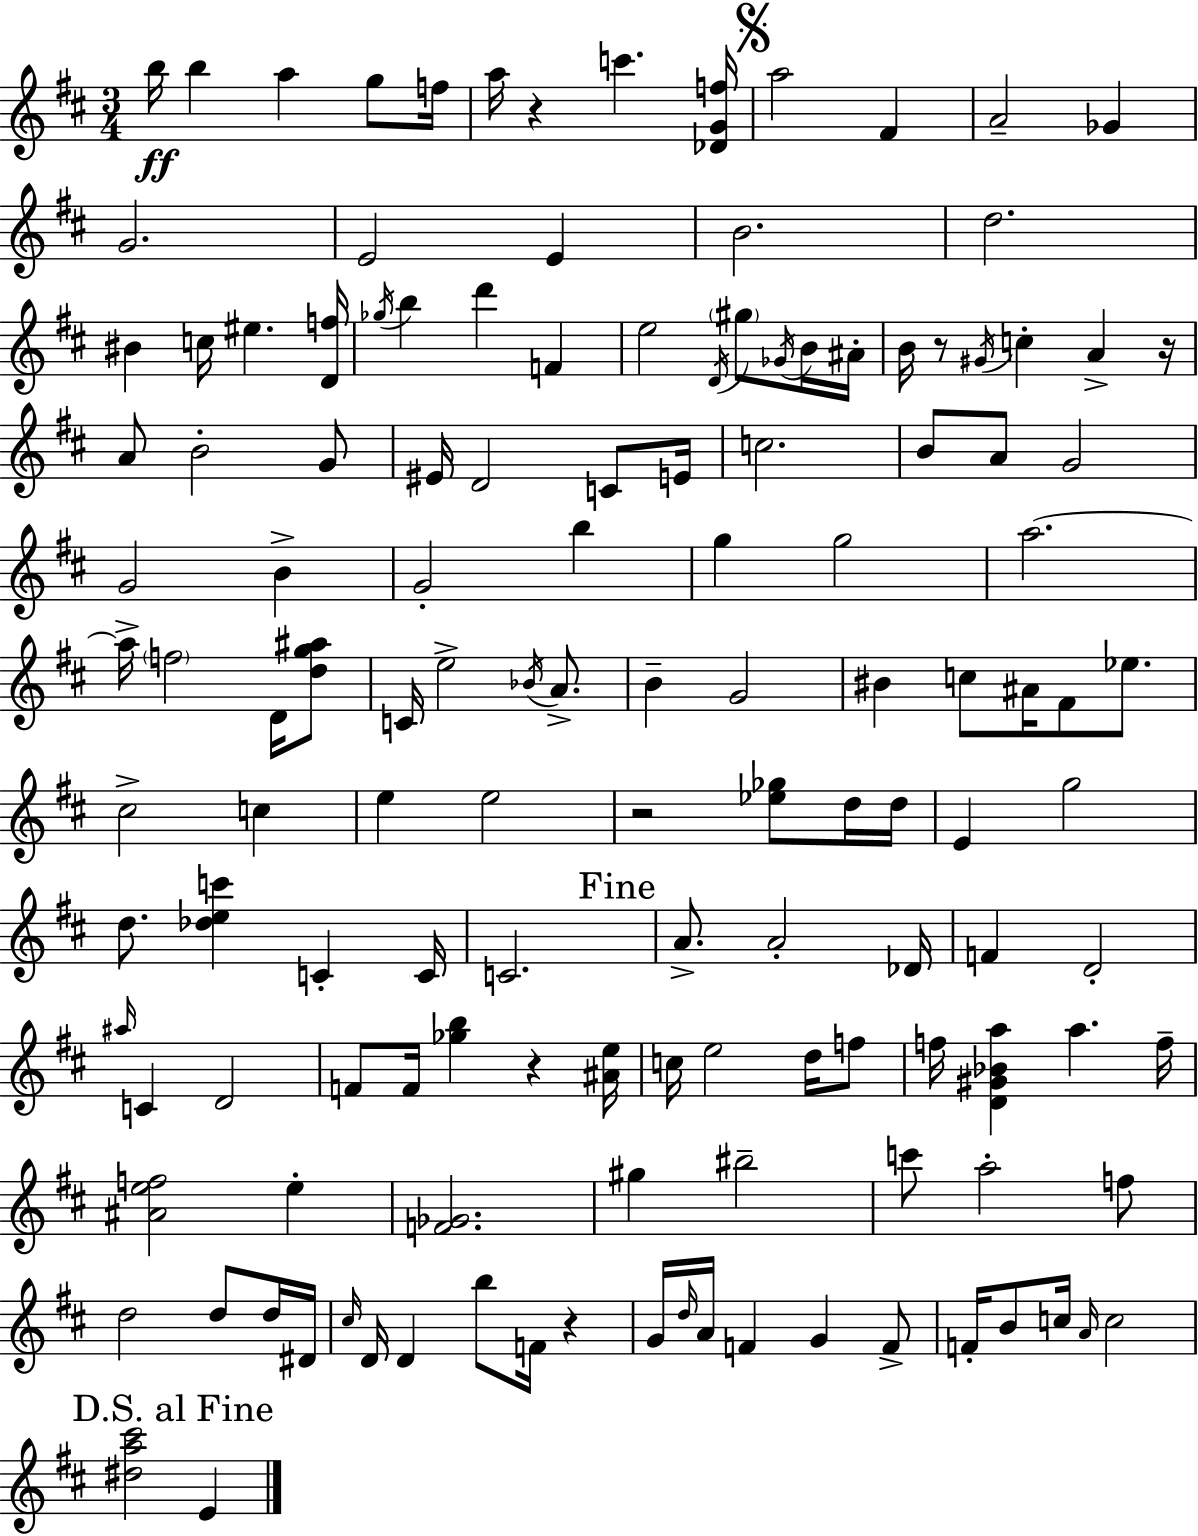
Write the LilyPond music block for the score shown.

{
  \clef treble
  \numericTimeSignature
  \time 3/4
  \key d \major
  b''16\ff b''4 a''4 g''8 f''16 | a''16 r4 c'''4. <des' g' f''>16 | \mark \markup { \musicglyph "scripts.segno" } a''2 fis'4 | a'2-- ges'4 | \break g'2. | e'2 e'4 | b'2. | d''2. | \break bis'4 c''16 eis''4. <d' f''>16 | \acciaccatura { ges''16 } b''4 d'''4 f'4 | e''2 \acciaccatura { d'16 } \parenthesize gis''8 \acciaccatura { ges'16 } b'16 ais'16-. | b'16 r8 \acciaccatura { gis'16 } c''4-. a'4-> r16 | \break a'8 b'2-. g'8 | eis'16 d'2 c'8 e'16 | c''2. | b'8 a'8 g'2 | \break g'2 b'4-> | g'2-. b''4 | g''4 g''2 | a''2.~ | \break a''16-> \parenthesize f''2 d'16 <d'' g'' ais''>8 | c'16 e''2-> \acciaccatura { bes'16 } a'8.-> | b'4-- g'2 | bis'4 c''8 ais'16 fis'8 ees''8. | \break cis''2-> c''4 | e''4 e''2 | r2 <ees'' ges''>8 d''16 d''16 | e'4 g''2 | \break d''8. <des'' e'' c'''>4 c'4-. c'16 | c'2. | \once \override Score.RehearsalMark.break-visibility = #begin-of-line-invisible \once \override Score.RehearsalMark.self-alignment-X = #RIGHT \mark "Fine" a'8.-> a'2-. des'16 | f'4 d'2-. | \break \grace { ais''16 } c'4 d'2 | f'8 f'16 <ges'' b''>4 r4 <ais' e''>16 | c''16 e''2 d''16 f''8 | f''16 <d' gis' bes' a''>4 a''4. f''16-- | \break <ais' e'' f''>2 e''4-. | <f' ges'>2. | gis''4 bis''2-- | c'''8 a''2-. f''8 | \break d''2 d''8 d''16 dis'16 | \grace { cis''16 } d'16 d'4 b''8 f'16 r4 | g'16 \grace { d''16 } a'16 f'4 g'4 f'8-> | f'16-. b'8 c''16 \grace { a'16 } c''2 | \break <dis'' a'' cis'''>2 e'4 | \once \override Score.RehearsalMark.break-visibility = #begin-of-line-invisible \once \override Score.RehearsalMark.self-alignment-X = #RIGHT \mark "D.S. al Fine" \bar "|."
}